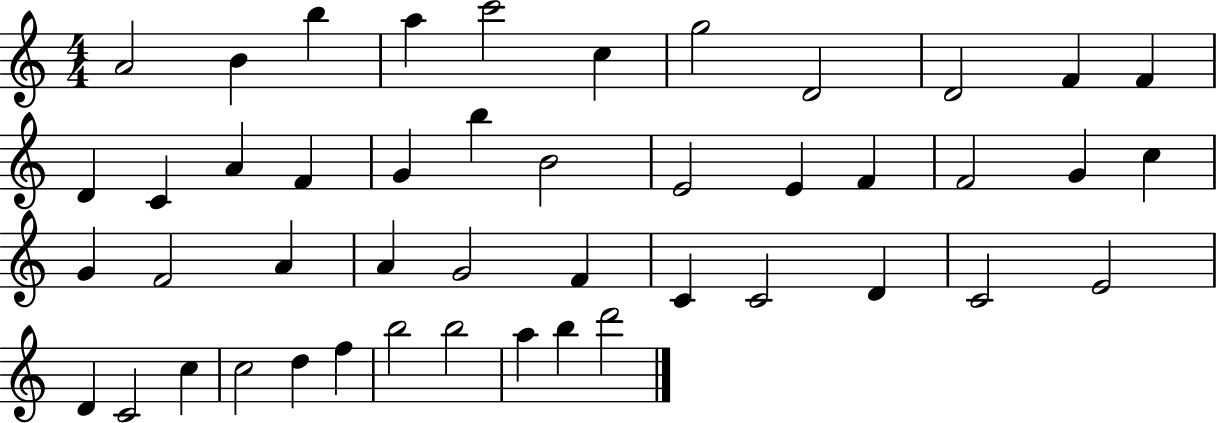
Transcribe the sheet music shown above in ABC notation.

X:1
T:
M:4/4
L:1/8
K:C
A4 B2 b2 | a2 c'4 c2 | g4 D4 | D4 F2 F2 |
D2 C2 A2 F2 | G2 b2 B4 | E4 E2 F2 | F4 G2 c2 |
G2 F4 A2 | A2 G4 F2 | C2 C4 D2 | C4 E4 |
D2 C4 c2 | c4 d2 f2 | b4 b4 | a2 b2 d'4 |]